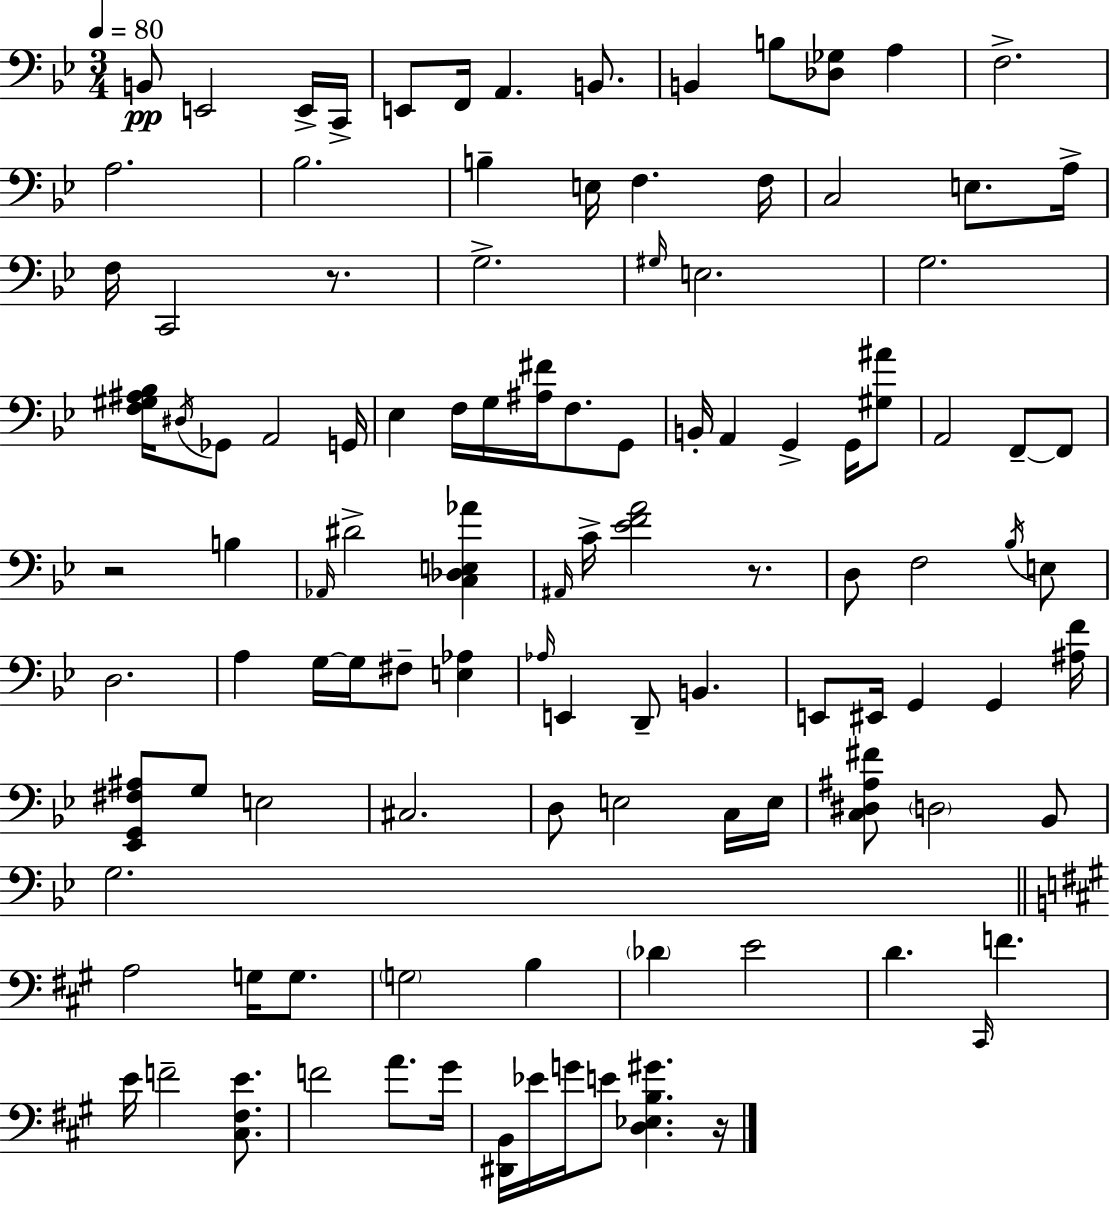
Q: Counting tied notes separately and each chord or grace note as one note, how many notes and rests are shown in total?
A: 110